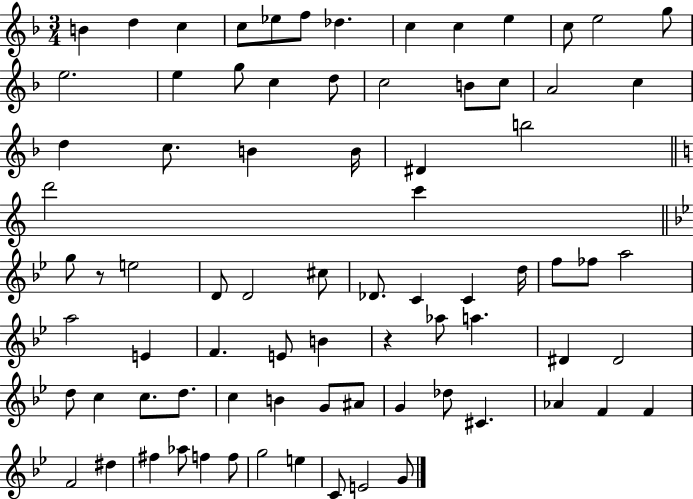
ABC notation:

X:1
T:
M:3/4
L:1/8
K:F
=B2 d2 c2 | c _e f _d3 | c2 c2 e2 | c e4 g |
e6 | e2 g c2 d | c4 =B c | A4 c2 |
d2 c3/2 =B2 =B/2 | ^D2 =b4 ||
K:C
d'4 c'2 ||
K:Bb
g z =e4 | D D4 ^c | _D3/2 C2 C2 =d/2 | f _f a4 |
a4 =E2 | F3 =E =B2 | z2 _a =a3 | ^D2 ^D4 |
d c2 c3/2 d3/2 | c2 =B2 G ^A | G2 _d ^C3 | _A2 F2 F2 |
F4 ^d2 | ^f2 _a =f2 =f | g4 =e2 | C =E4 G |]